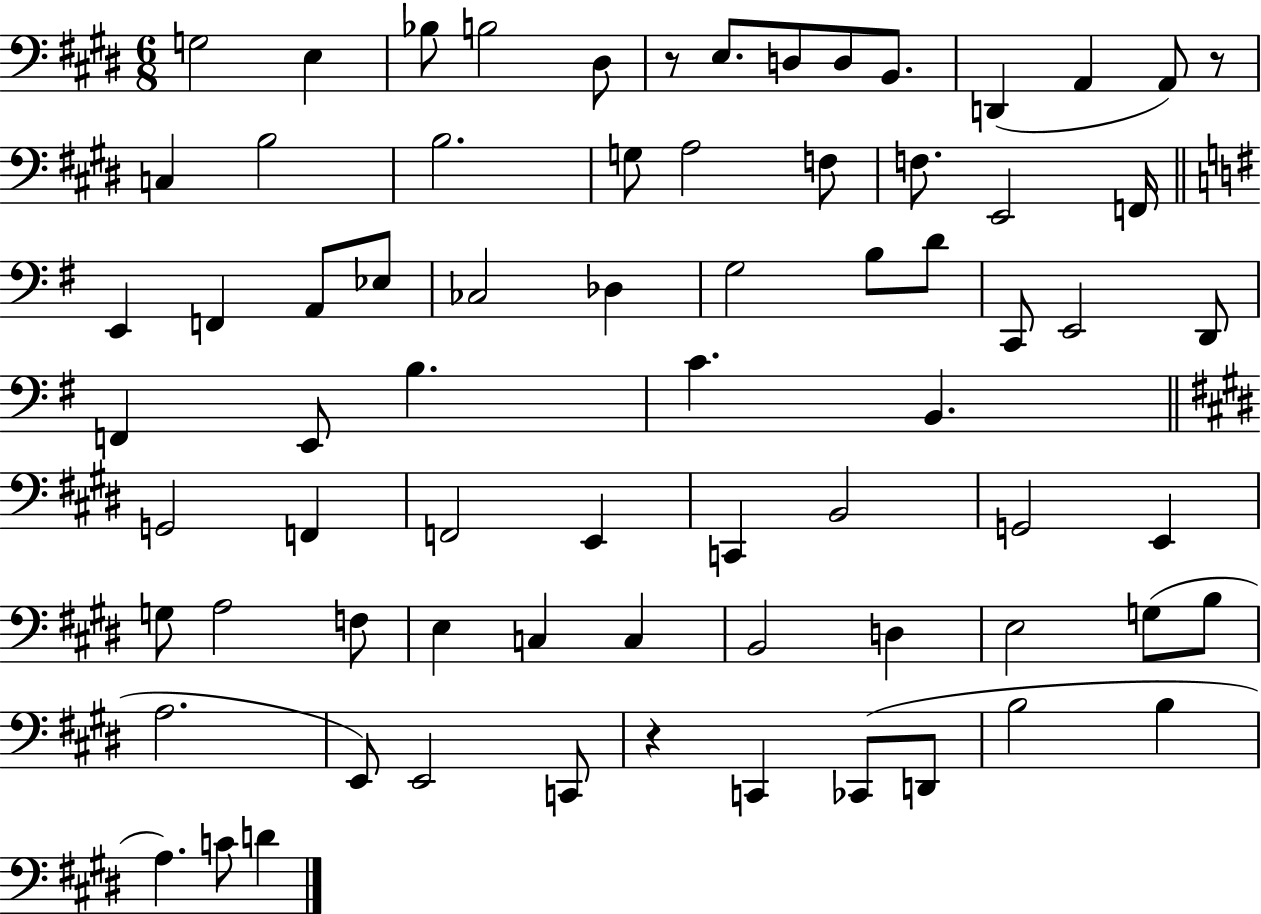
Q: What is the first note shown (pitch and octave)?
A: G3